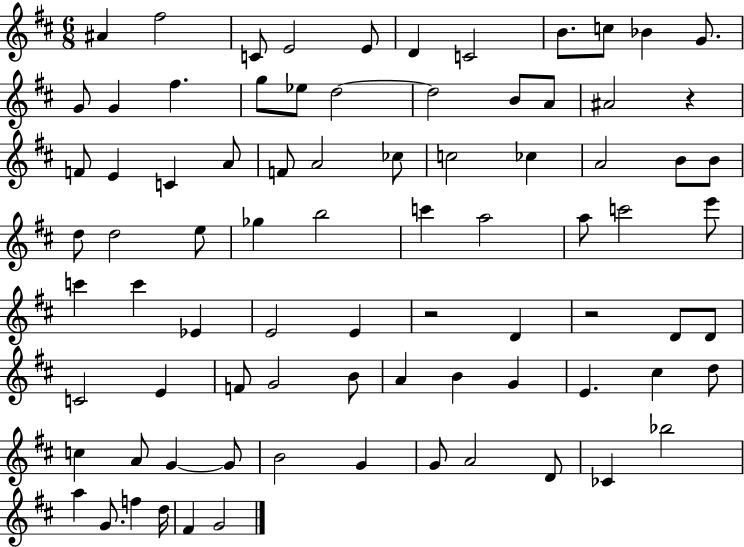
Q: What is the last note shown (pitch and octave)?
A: G4